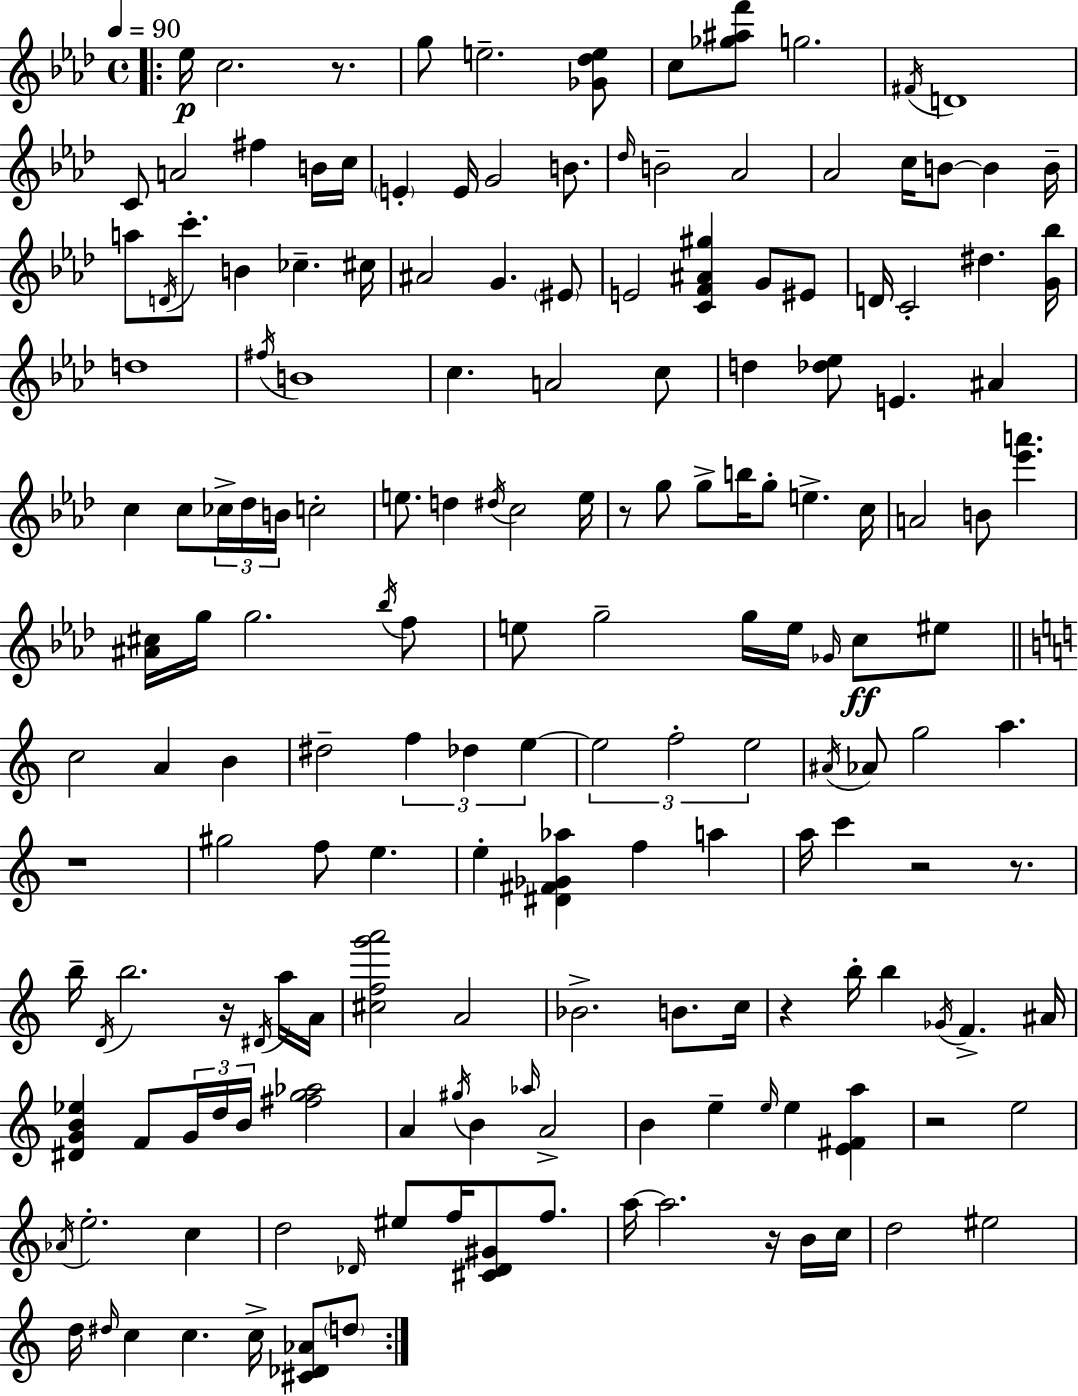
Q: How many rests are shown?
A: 9